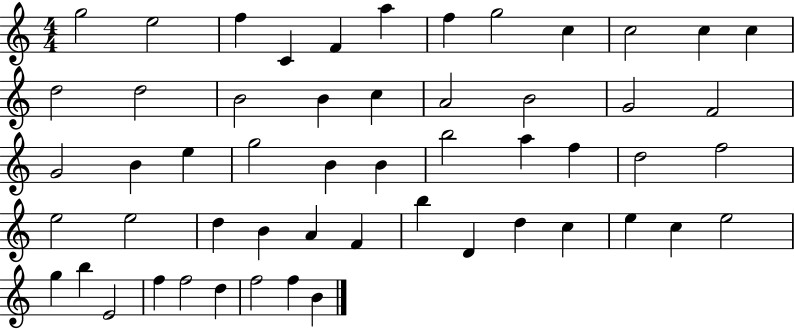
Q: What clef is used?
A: treble